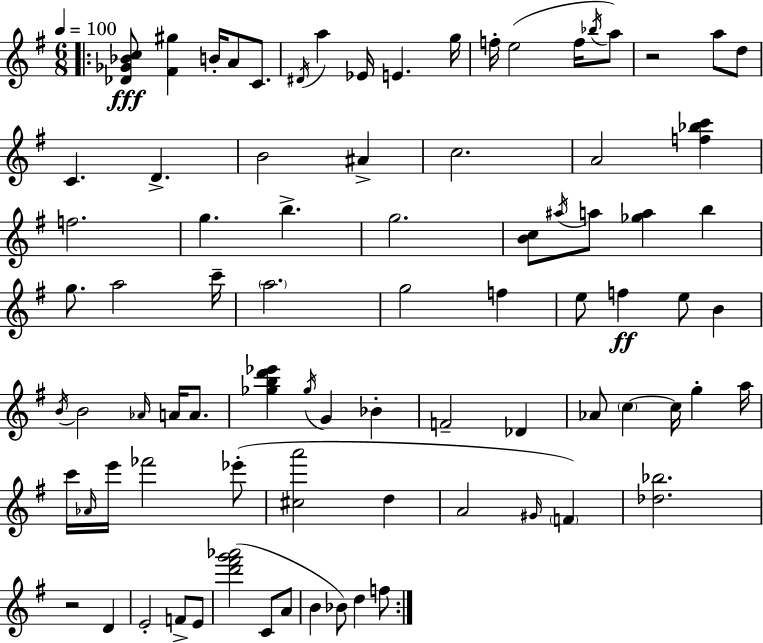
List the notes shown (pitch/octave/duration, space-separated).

[Db4,Gb4,Bb4,C5]/e [F#4,G#5]/q B4/s A4/e C4/e. {D#4/s} A5/q Eb4/s E4/q. G5/s F5/s E5/h F5/s {Bb5/s} A5/e R/h A5/e D5/e C4/q. D4/q. B4/h A#4/q C5/h. A4/h [F5,Bb5,C6]/q F5/h. G5/q. B5/q. G5/h. [B4,C5]/e {A#5/s} A5/e [Gb5,A5]/q B5/q G5/e. A5/h C6/s A5/h. G5/h F5/q E5/e F5/q E5/e B4/q {B4/s} B4/h {Ab4/s} A4/s A4/e. [Gb5,B5,D6,Eb6]/q {Gb5/s} G4/q Bb4/q F4/h Db4/q Ab4/e C5/q C5/s G5/q A5/s C6/s {Ab4/s} E6/s Fb6/h Eb6/e [C#5,A6]/h D5/q A4/h {G#4/s} F4/q [Db5,Bb5]/h. R/h D4/q E4/h F4/e E4/e [D6,F#6,G6,Ab6]/h C4/e A4/e B4/q Bb4/e D5/q F5/e